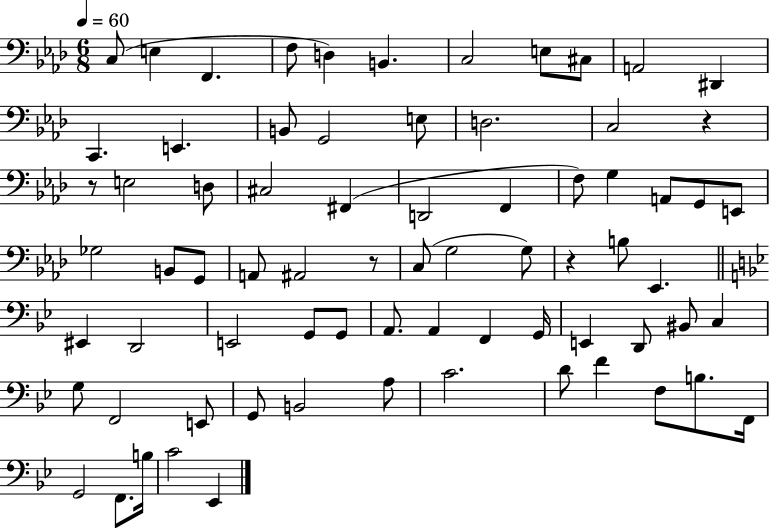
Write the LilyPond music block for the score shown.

{
  \clef bass
  \numericTimeSignature
  \time 6/8
  \key aes \major
  \tempo 4 = 60
  c8( e4 f,4. | f8 d4) b,4. | c2 e8 cis8 | a,2 dis,4 | \break c,4. e,4. | b,8 g,2 e8 | d2. | c2 r4 | \break r8 e2 d8 | cis2 fis,4( | d,2 f,4 | f8) g4 a,8 g,8 e,8 | \break ges2 b,8 g,8 | a,8 ais,2 r8 | c8( g2 g8) | r4 b8 ees,4. | \break \bar "||" \break \key g \minor eis,4 d,2 | e,2 g,8 g,8 | a,8. a,4 f,4 g,16 | e,4 d,8 bis,8 c4 | \break g8 f,2 e,8 | g,8 b,2 a8 | c'2. | d'8 f'4 f8 b8. f,16 | \break g,2 f,8. b16 | c'2 ees,4 | \bar "|."
}